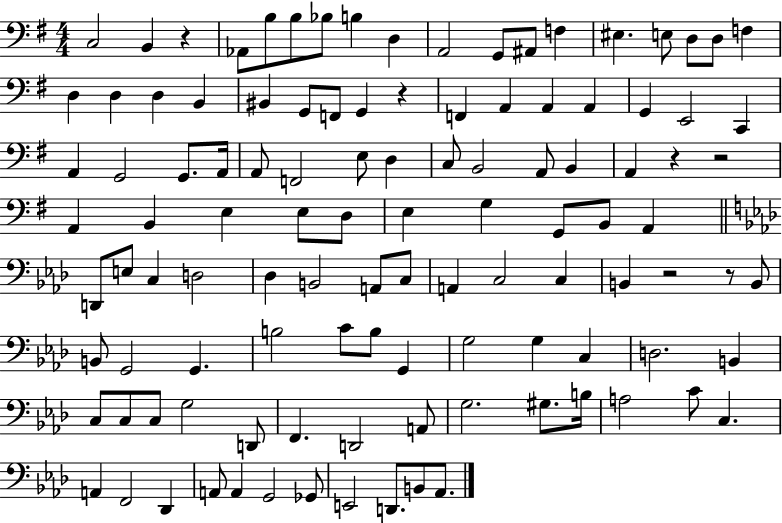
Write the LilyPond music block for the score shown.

{
  \clef bass
  \numericTimeSignature
  \time 4/4
  \key g \major
  c2 b,4 r4 | aes,8 b8 b8 bes8 b4 d4 | a,2 g,8 ais,8 f4 | eis4. e8 d8 d8 f4 | \break d4 d4 d4 b,4 | bis,4 g,8 f,8 g,4 r4 | f,4 a,4 a,4 a,4 | g,4 e,2 c,4 | \break a,4 g,2 g,8. a,16 | a,8 f,2 e8 d4 | c8 b,2 a,8 b,4 | a,4 r4 r2 | \break a,4 b,4 e4 e8 d8 | e4 g4 g,8 b,8 a,4 | \bar "||" \break \key aes \major d,8 e8 c4 d2 | des4 b,2 a,8 c8 | a,4 c2 c4 | b,4 r2 r8 b,8 | \break b,8 g,2 g,4. | b2 c'8 b8 g,4 | g2 g4 c4 | d2. b,4 | \break c8 c8 c8 g2 d,8 | f,4. d,2 a,8 | g2. gis8. b16 | a2 c'8 c4. | \break a,4 f,2 des,4 | a,8 a,4 g,2 ges,8 | e,2 d,8. b,8 aes,8. | \bar "|."
}